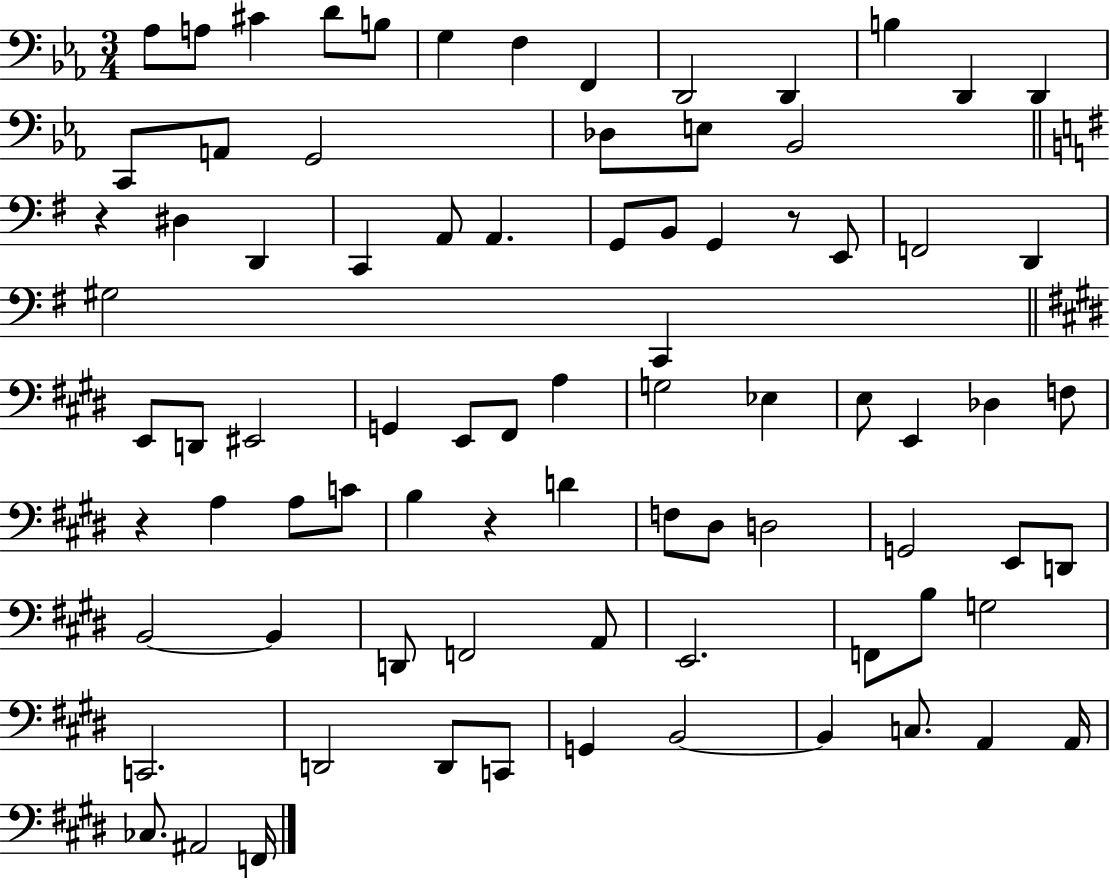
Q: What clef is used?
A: bass